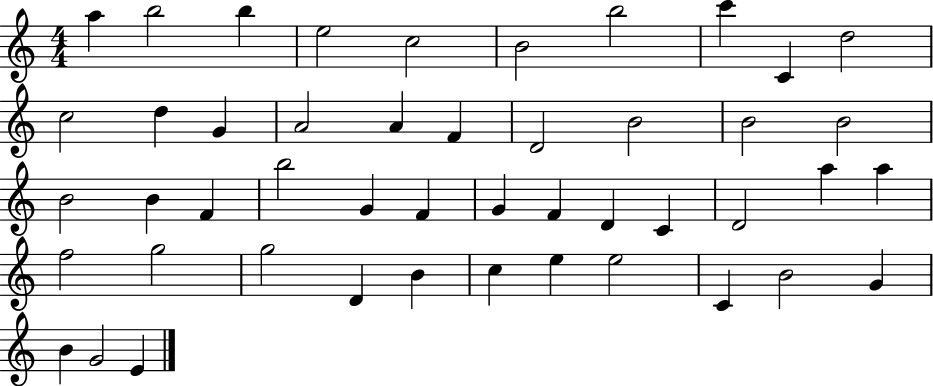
{
  \clef treble
  \numericTimeSignature
  \time 4/4
  \key c \major
  a''4 b''2 b''4 | e''2 c''2 | b'2 b''2 | c'''4 c'4 d''2 | \break c''2 d''4 g'4 | a'2 a'4 f'4 | d'2 b'2 | b'2 b'2 | \break b'2 b'4 f'4 | b''2 g'4 f'4 | g'4 f'4 d'4 c'4 | d'2 a''4 a''4 | \break f''2 g''2 | g''2 d'4 b'4 | c''4 e''4 e''2 | c'4 b'2 g'4 | \break b'4 g'2 e'4 | \bar "|."
}